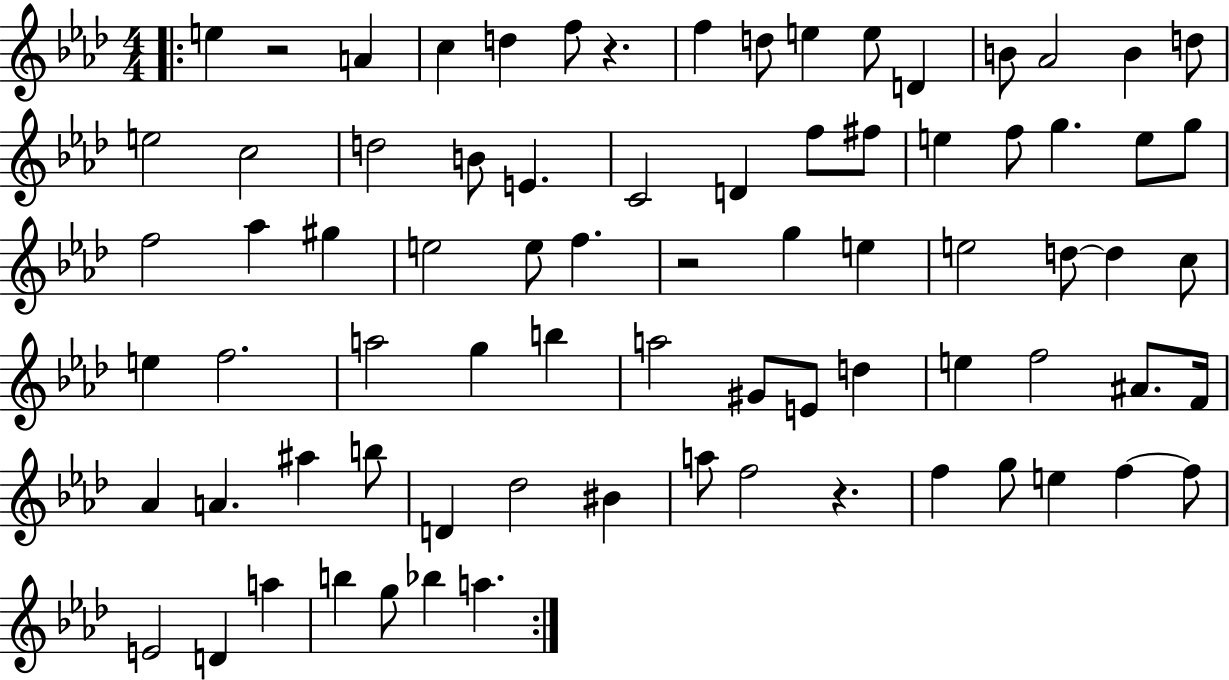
E5/q R/h A4/q C5/q D5/q F5/e R/q. F5/q D5/e E5/q E5/e D4/q B4/e Ab4/h B4/q D5/e E5/h C5/h D5/h B4/e E4/q. C4/h D4/q F5/e F#5/e E5/q F5/e G5/q. E5/e G5/e F5/h Ab5/q G#5/q E5/h E5/e F5/q. R/h G5/q E5/q E5/h D5/e D5/q C5/e E5/q F5/h. A5/h G5/q B5/q A5/h G#4/e E4/e D5/q E5/q F5/h A#4/e. F4/s Ab4/q A4/q. A#5/q B5/e D4/q Db5/h B#4/q A5/e F5/h R/q. F5/q G5/e E5/q F5/q F5/e E4/h D4/q A5/q B5/q G5/e Bb5/q A5/q.